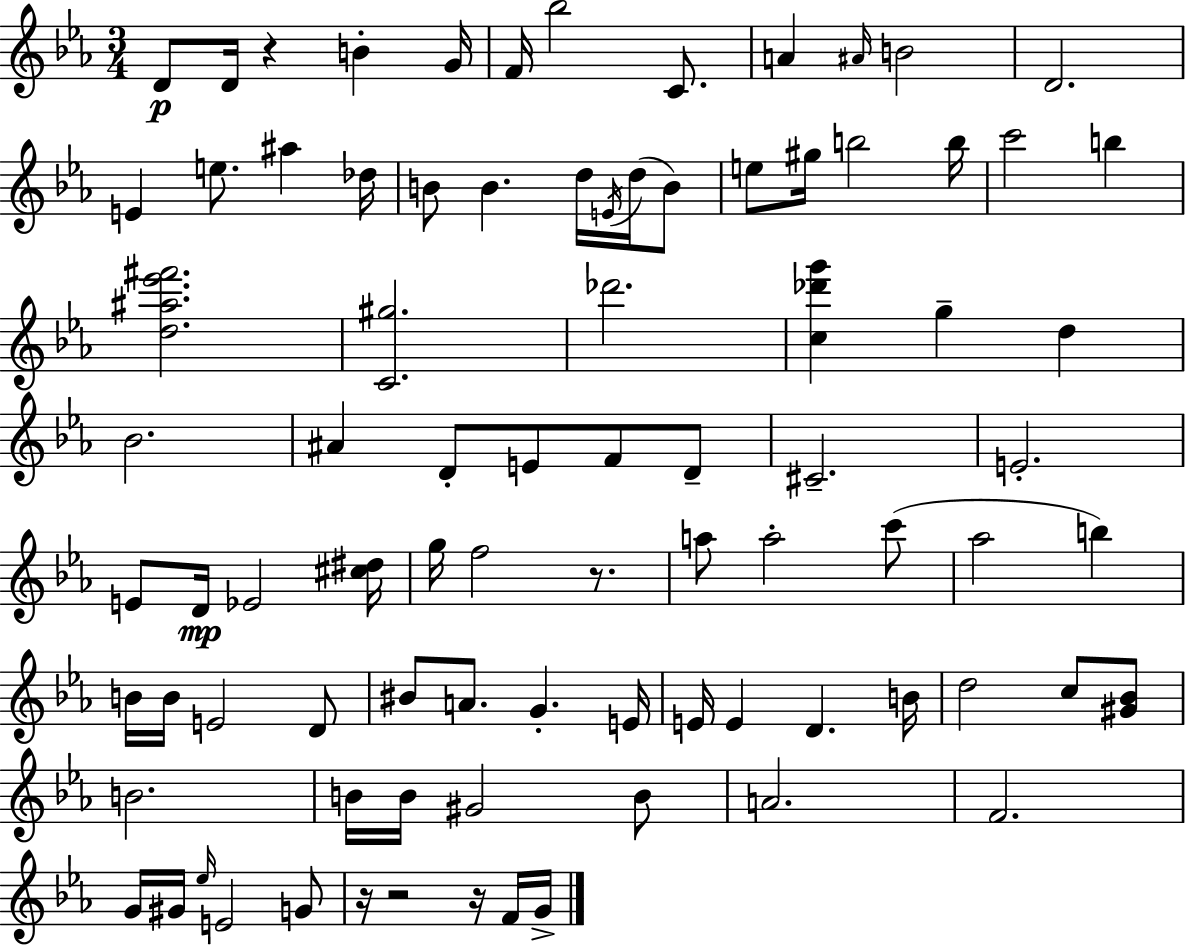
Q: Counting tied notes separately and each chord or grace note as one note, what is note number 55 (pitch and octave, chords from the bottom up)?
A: E4